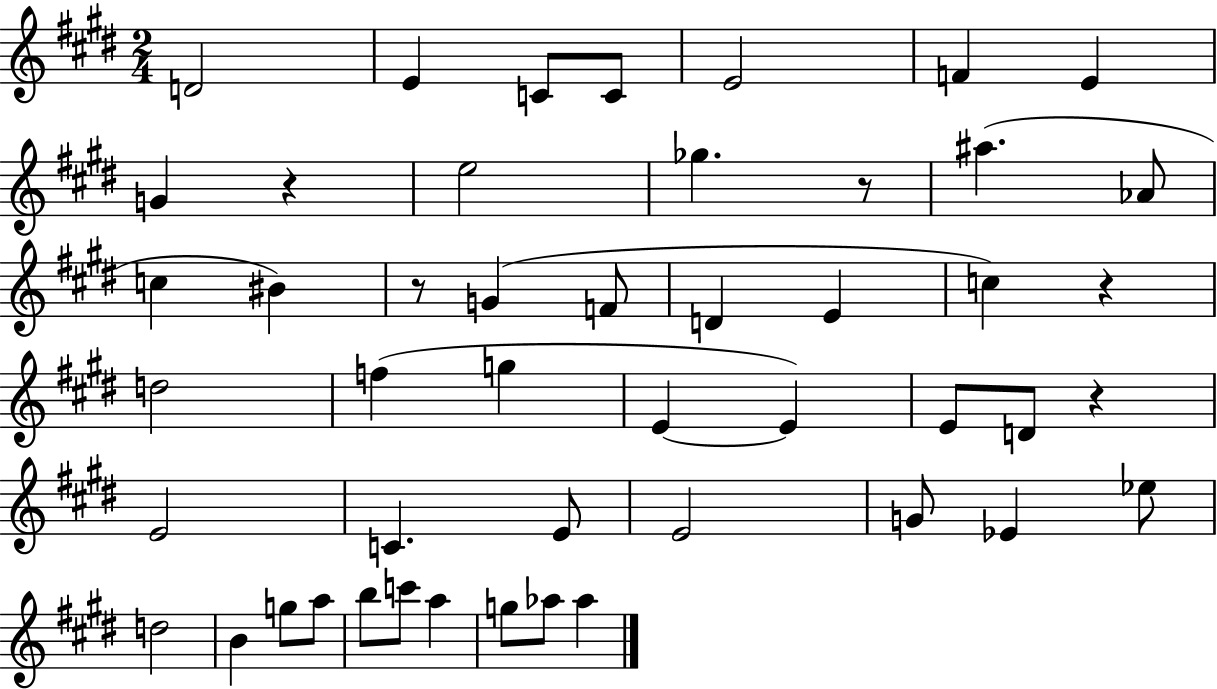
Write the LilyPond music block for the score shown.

{
  \clef treble
  \numericTimeSignature
  \time 2/4
  \key e \major
  d'2 | e'4 c'8 c'8 | e'2 | f'4 e'4 | \break g'4 r4 | e''2 | ges''4. r8 | ais''4.( aes'8 | \break c''4 bis'4) | r8 g'4( f'8 | d'4 e'4 | c''4) r4 | \break d''2 | f''4( g''4 | e'4~ e'4) | e'8 d'8 r4 | \break e'2 | c'4. e'8 | e'2 | g'8 ees'4 ees''8 | \break d''2 | b'4 g''8 a''8 | b''8 c'''8 a''4 | g''8 aes''8 aes''4 | \break \bar "|."
}